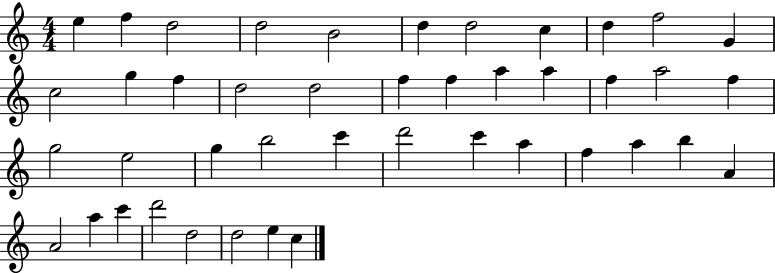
X:1
T:
M:4/4
L:1/8
K:C
e2 f2 d4 | d4 B4 | d2 d4 c2 | d2 f4 G2 |
c4 g2 f2 | d4 d4 | f2 f2 a2 a2 | f2 a4 f2 |
g4 e4 | g2 b4 c'2 | d'4 c'2 a2 | f2 a2 b2 A2 |
A4 a2 c'2 | d'4 d4 | d4 e2 c2 |]